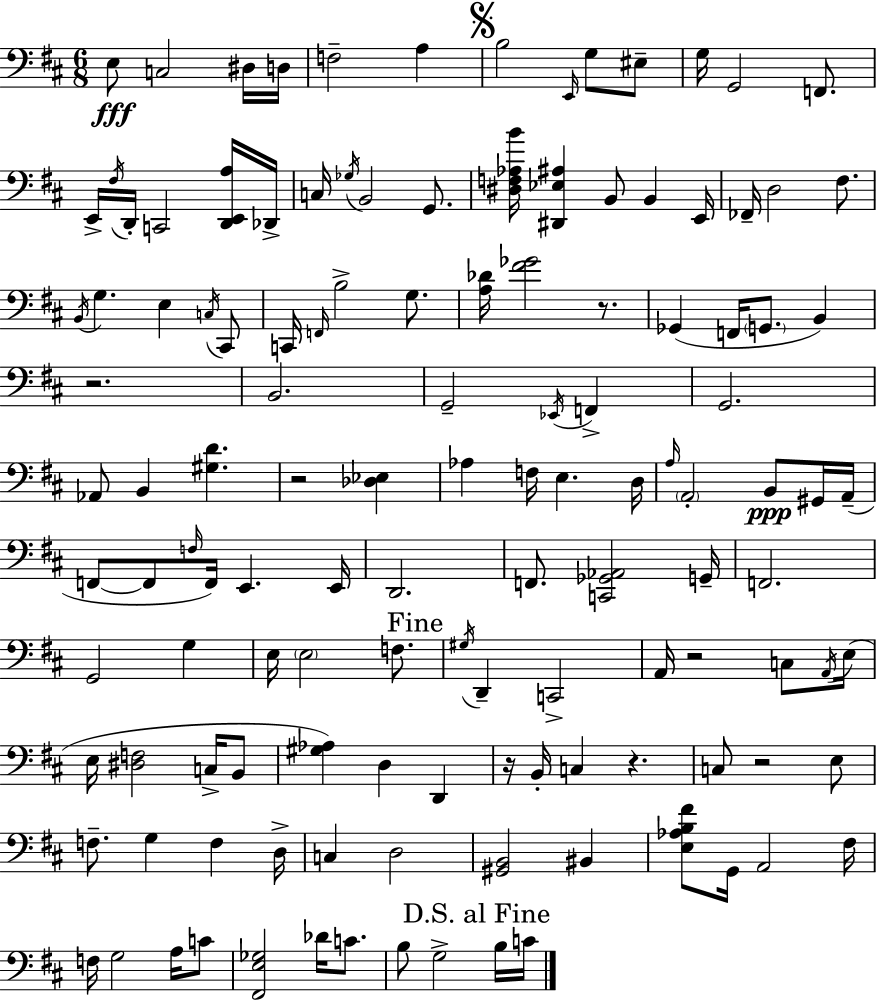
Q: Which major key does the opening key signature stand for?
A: D major